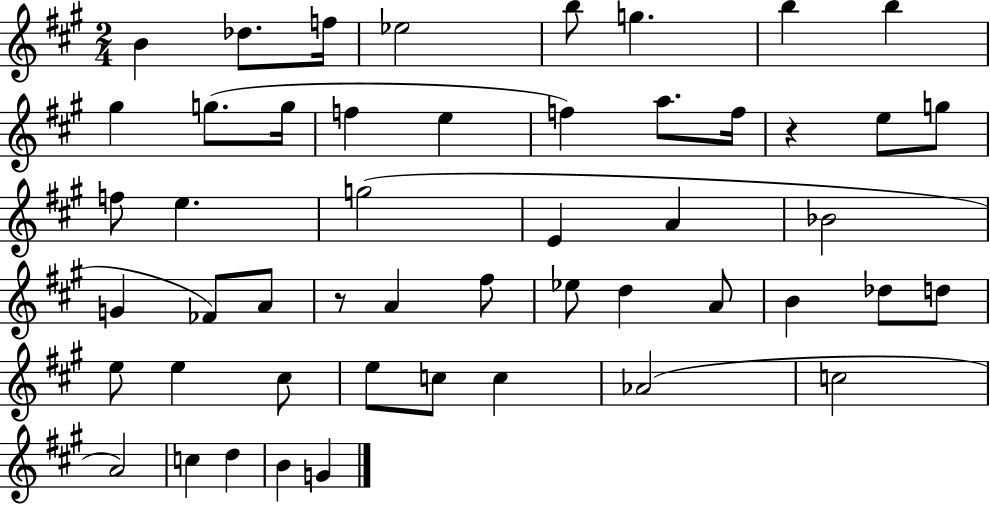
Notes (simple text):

B4/q Db5/e. F5/s Eb5/h B5/e G5/q. B5/q B5/q G#5/q G5/e. G5/s F5/q E5/q F5/q A5/e. F5/s R/q E5/e G5/e F5/e E5/q. G5/h E4/q A4/q Bb4/h G4/q Fb4/e A4/e R/e A4/q F#5/e Eb5/e D5/q A4/e B4/q Db5/e D5/e E5/e E5/q C#5/e E5/e C5/e C5/q Ab4/h C5/h A4/h C5/q D5/q B4/q G4/q